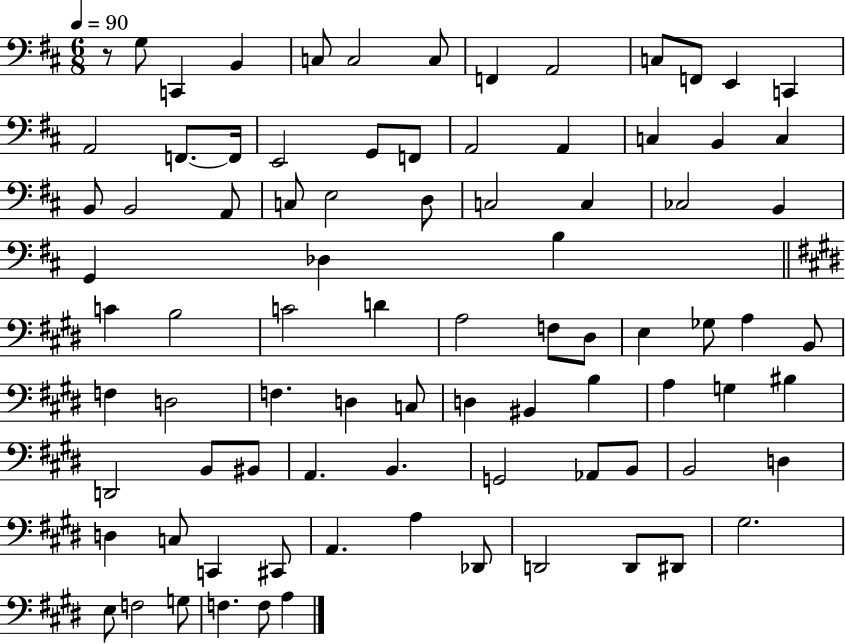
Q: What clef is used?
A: bass